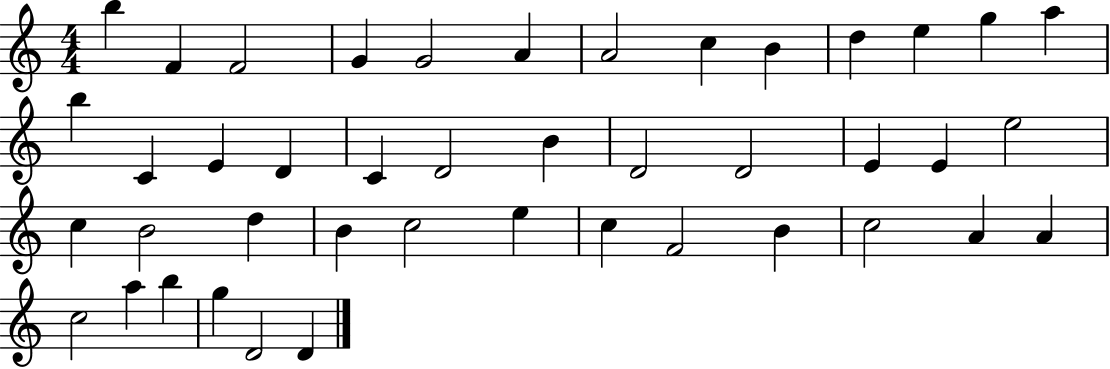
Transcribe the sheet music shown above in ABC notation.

X:1
T:
M:4/4
L:1/8
K:C
b2 F2 F4 | G2 G4 A2 | A4 c2 B2 | d2 e2 g2 a2 |
b2 C2 E2 D2 | C2 D4 B2 | D4 D4 | E2 E2 e4 |
c2 B4 d2 | B2 c4 e2 | c2 F4 B2 | c4 A2 A2 |
c4 a2 b2 | g2 D4 D2 |]